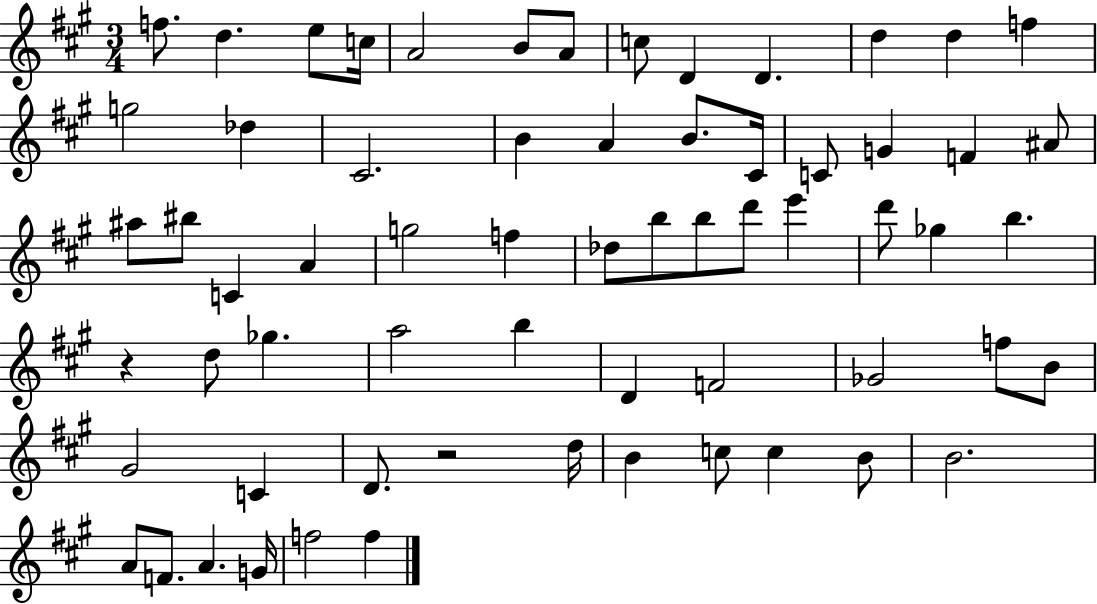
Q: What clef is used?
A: treble